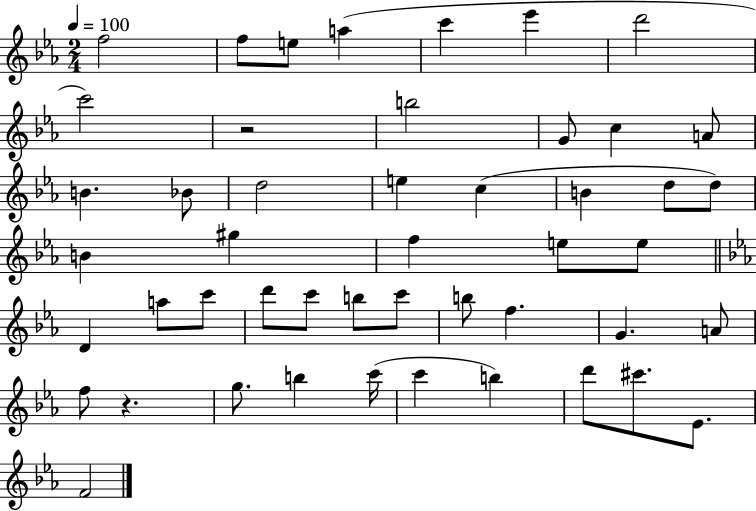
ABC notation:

X:1
T:
M:2/4
L:1/8
Q:1/4=100
K:Eb
f4 | f =e (=a2 | c'2 e'2 | d'4 |
c'4) | z4 | =b4 | G c2 =A |
=B3 _B | d4 | =e2 (c2 | =B2 d d) |
=B2 ^g2 | f2 =e =e ||
K:Cm
D2 =a c' | d' c' =b c' | =b f3 | G3 =A |
f z3 | g3/2 =b2 (c'/2 | c'2 =b2) | d' ^c'3/2 E3/2 |
F4 |]